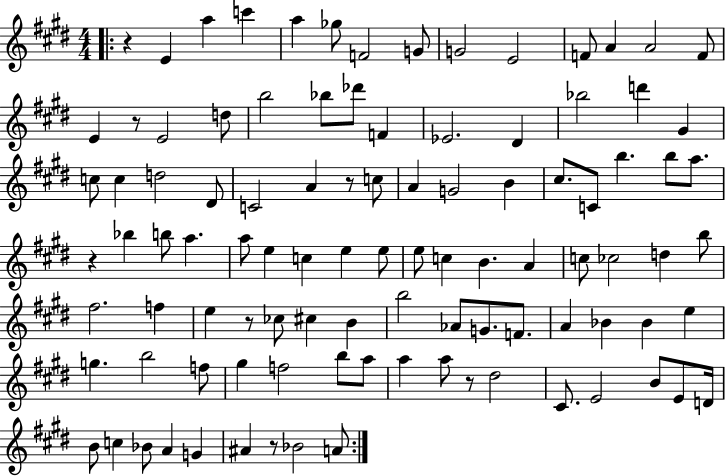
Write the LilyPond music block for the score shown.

{
  \clef treble
  \numericTimeSignature
  \time 4/4
  \key e \major
  \repeat volta 2 { \bar ".|:" r4 e'4 a''4 c'''4 | a''4 ges''8 f'2 g'8 | g'2 e'2 | f'8 a'4 a'2 f'8 | \break e'4 r8 e'2 d''8 | b''2 bes''8 des'''8 f'4 | ees'2. dis'4 | bes''2 d'''4 gis'4 | \break c''8 c''4 d''2 dis'8 | c'2 a'4 r8 c''8 | a'4 g'2 b'4 | cis''8. c'8 b''4. b''8 a''8. | \break r4 bes''4 b''8 a''4. | a''8 e''4 c''4 e''4 e''8 | e''8 c''4 b'4. a'4 | c''8 ces''2 d''4 b''8 | \break fis''2. f''4 | e''4 r8 ces''8 cis''4 b'4 | b''2 aes'8 g'8. f'8. | a'4 bes'4 bes'4 e''4 | \break g''4. b''2 f''8 | gis''4 f''2 b''8 a''8 | a''4 a''8 r8 dis''2 | cis'8. e'2 b'8 e'8 d'16 | \break b'8 c''4 bes'8 a'4 g'4 | ais'4 r8 bes'2 a'8 | }
}